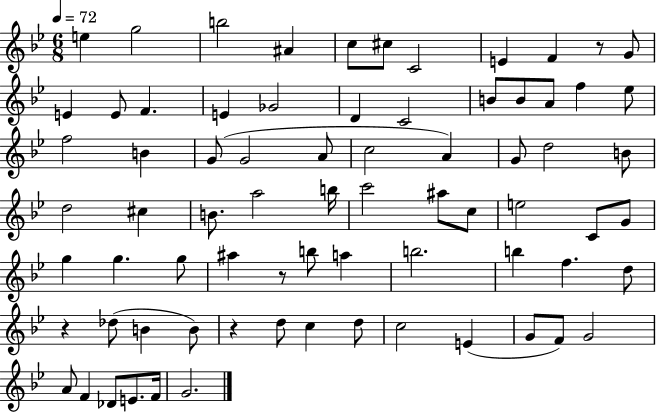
E5/q G5/h B5/h A#4/q C5/e C#5/e C4/h E4/q F4/q R/e G4/e E4/q E4/e F4/q. E4/q Gb4/h D4/q C4/h B4/e B4/e A4/e F5/q Eb5/e F5/h B4/q G4/e G4/h A4/e C5/h A4/q G4/e D5/h B4/e D5/h C#5/q B4/e. A5/h B5/s C6/h A#5/e C5/e E5/h C4/e G4/e G5/q G5/q. G5/e A#5/q R/e B5/e A5/q B5/h. B5/q F5/q. D5/e R/q Db5/e B4/q B4/e R/q D5/e C5/q D5/e C5/h E4/q G4/e F4/e G4/h A4/e F4/q Db4/e E4/e. F4/s G4/h.